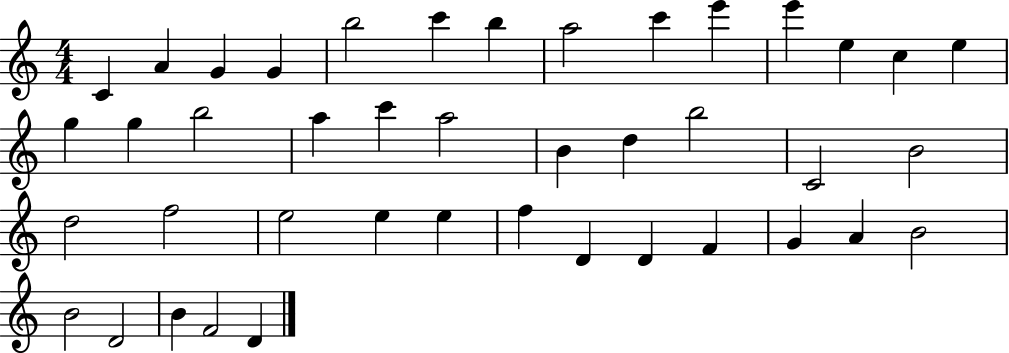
X:1
T:
M:4/4
L:1/8
K:C
C2 A2 G2 G2 | b4 c'2 b2 | a4 c'2 e'2 | e'2 e2 c2 e2 |
g2 g2 b4 | a2 c'2 a4 | B2 d2 b4 | C4 B4 |
d4 f4 | e4 e2 e2 | f2 D2 D2 F2 | G2 A2 B4 |
B4 D4 | B2 F4 D2 |]